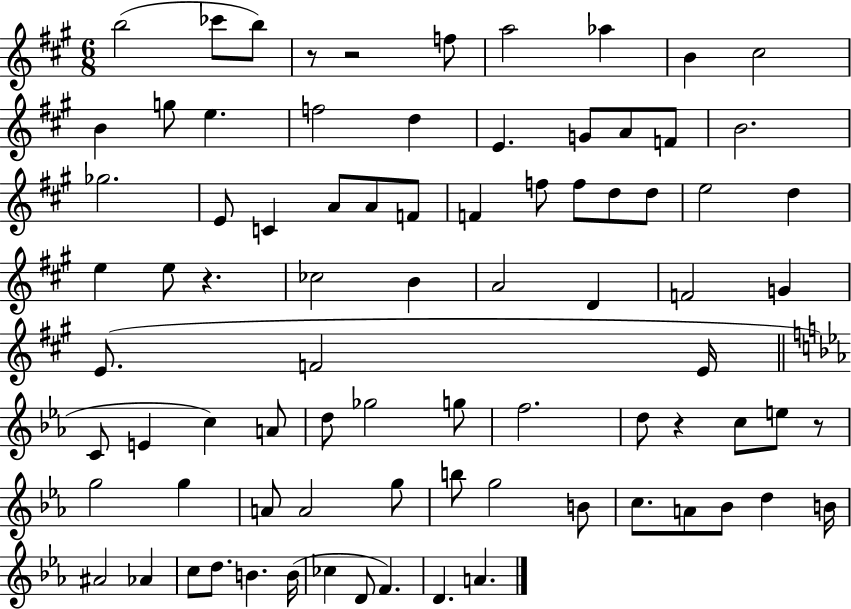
X:1
T:
M:6/8
L:1/8
K:A
(b4 _c' b) | z z4 =f | a4 _a2 | B2 c4 |
B2 =g e3 | =f4 d2 | E3 =G A =F | B6 |
_g6 | E =C2 A A =F | =F2 =f =f d d | e4 d2 |
e2 e z3 | _c4 B2 | A4 D2 | =F4 =G2 |
(E3/2 =F4 E/2 ||
K:Eb
C =E2 c2) =A | d _g4 =g | f6 | d z2 c =e z |
g4 g2 | =A =A4 g | =b g4 =B | c3/2 =A B d2 =B/2 |
^A4 _A2 | c d3/2 =B3 (=B/2 | _c2 D F3) | D3 =A3 |]